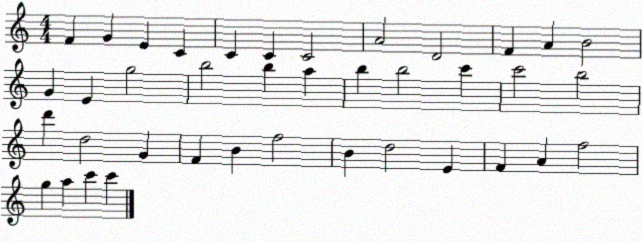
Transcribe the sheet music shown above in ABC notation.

X:1
T:
M:4/4
L:1/8
K:C
F2 G2 E2 C2 | C2 C2 C4 | A4 D4 | F2 A2 B4 |
G2 E2 g4 | b4 b2 a2 | b2 b4 c'2 | c'4 b4 |
d'2 d4 G2 | F2 B2 f4 | B2 d4 E2 | F2 A2 f4 |
g2 a2 c'2 c'2 |]